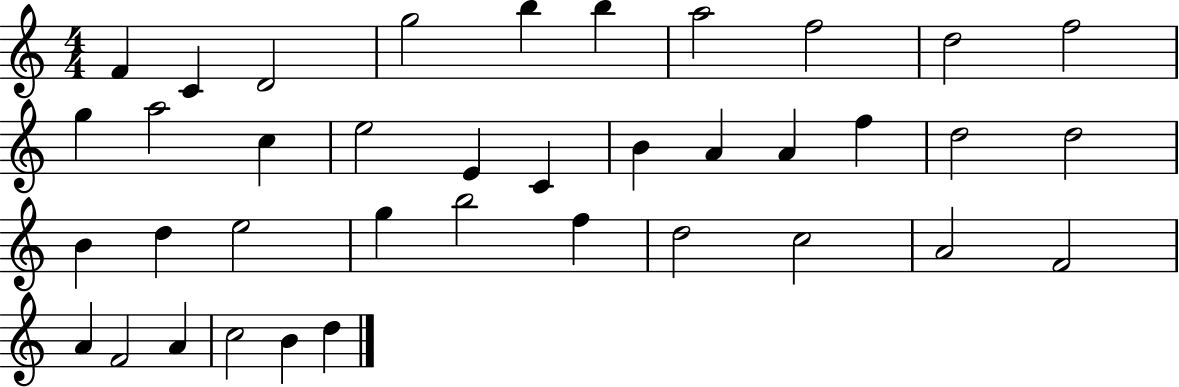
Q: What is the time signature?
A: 4/4